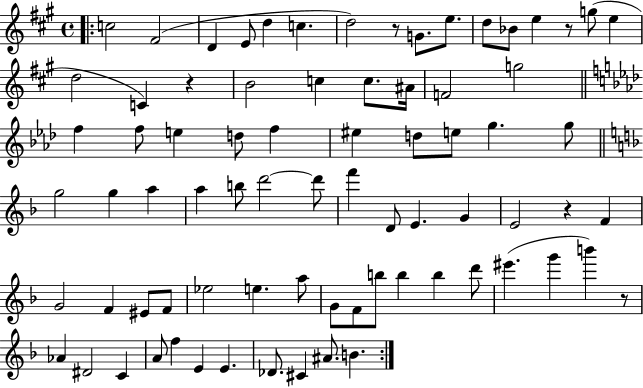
X:1
T:
M:C
L:1/8
K:A
|: =c4 (F4 | D2 E d2 =c3 | d4) z =G3/2 e3/2 | d _B e2 z (=g e2 |
d4 =C2) z2 | B4 =c2 =c3/2 ^A/2 | =F4 =g4 ||
K:Ab
f2 f =e2 =d f2 | ^e2 =d =e g3 g ||
K:F
g4 g2 a2 | a2 =b d'4- d' | f'2 D E3 G2 | E4 z2 F2 |
G4 F2 ^E F | _e4 =e3 a | G F =b =b2 =b2 d' | (^e'3 g'2 =b'2) z |
_A2 ^D4 C2 | A f2 E2 E3 | _D3/2 ^C2 ^A3/2 =B3 :|